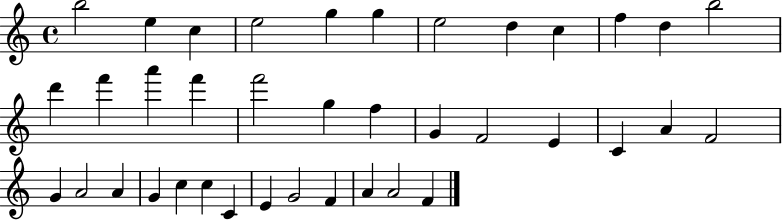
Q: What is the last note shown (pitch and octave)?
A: F4